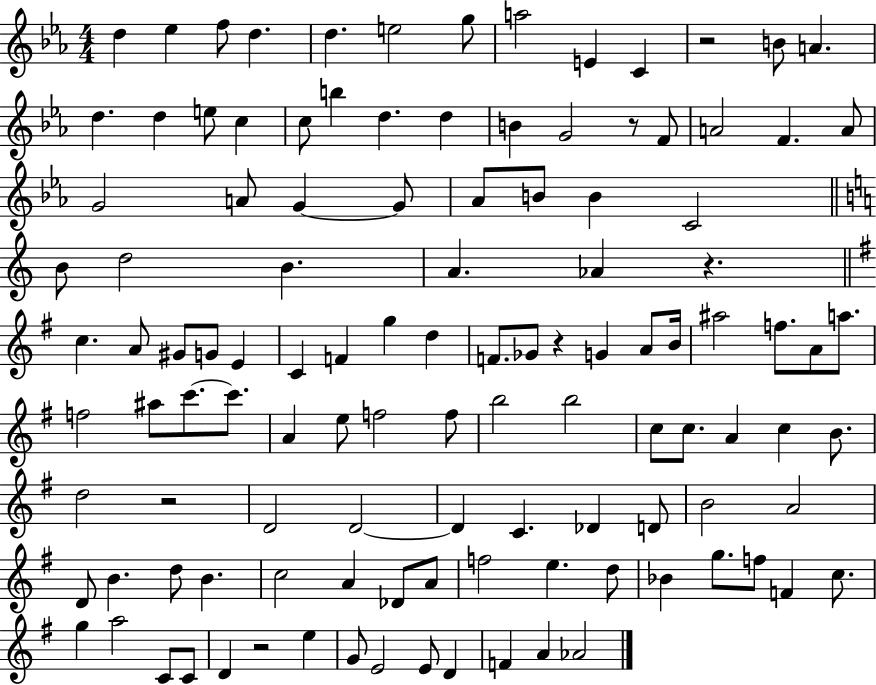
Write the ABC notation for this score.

X:1
T:
M:4/4
L:1/8
K:Eb
d2 e2 f d3 | d3 =e4 g | =a4 =E2 C2 | z4 =B =A3 |
d3 d2 =e c2 | c =b2 d3 d2 | =B2 G4 z F | =A4 F3 =A |
G4 =A G2- G | A =B =B2 C4 ||
K:C
B d4 B3 | A3 _A2 z3 ||
K:G
c3 A ^G =G E2 | C2 =F2 g2 d2 | =F3/2 _G z2 =G2 A B/2 | ^a4 =f3/2 =A =a3/2 |
=f4 ^a c'3/2- c'3/2 | A2 e =f4 =f | b4 b4 | c c3/2 A2 c2 B3/2 |
d4 z4 | D4 D4- | D2 C3 _D2 =D | B4 A4 |
D B3 d B3 | c4 A2 _D A | =f4 e3 d | _B2 g3/2 =f =F2 c3/2 |
g2 a4 C C | D2 z4 e2 | G E4 E D2 | =F2 A2 _A4 |]